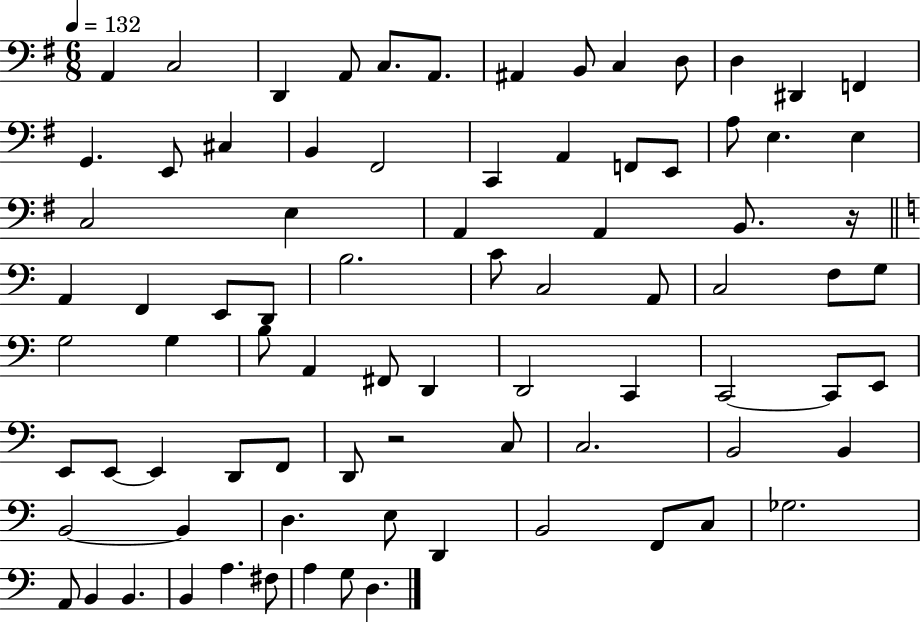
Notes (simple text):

A2/q C3/h D2/q A2/e C3/e. A2/e. A#2/q B2/e C3/q D3/e D3/q D#2/q F2/q G2/q. E2/e C#3/q B2/q F#2/h C2/q A2/q F2/e E2/e A3/e E3/q. E3/q C3/h E3/q A2/q A2/q B2/e. R/s A2/q F2/q E2/e D2/e B3/h. C4/e C3/h A2/e C3/h F3/e G3/e G3/h G3/q B3/e A2/q F#2/e D2/q D2/h C2/q C2/h C2/e E2/e E2/e E2/e E2/q D2/e F2/e D2/e R/h C3/e C3/h. B2/h B2/q B2/h B2/q D3/q. E3/e D2/q B2/h F2/e C3/e Gb3/h. A2/e B2/q B2/q. B2/q A3/q. F#3/e A3/q G3/e D3/q.